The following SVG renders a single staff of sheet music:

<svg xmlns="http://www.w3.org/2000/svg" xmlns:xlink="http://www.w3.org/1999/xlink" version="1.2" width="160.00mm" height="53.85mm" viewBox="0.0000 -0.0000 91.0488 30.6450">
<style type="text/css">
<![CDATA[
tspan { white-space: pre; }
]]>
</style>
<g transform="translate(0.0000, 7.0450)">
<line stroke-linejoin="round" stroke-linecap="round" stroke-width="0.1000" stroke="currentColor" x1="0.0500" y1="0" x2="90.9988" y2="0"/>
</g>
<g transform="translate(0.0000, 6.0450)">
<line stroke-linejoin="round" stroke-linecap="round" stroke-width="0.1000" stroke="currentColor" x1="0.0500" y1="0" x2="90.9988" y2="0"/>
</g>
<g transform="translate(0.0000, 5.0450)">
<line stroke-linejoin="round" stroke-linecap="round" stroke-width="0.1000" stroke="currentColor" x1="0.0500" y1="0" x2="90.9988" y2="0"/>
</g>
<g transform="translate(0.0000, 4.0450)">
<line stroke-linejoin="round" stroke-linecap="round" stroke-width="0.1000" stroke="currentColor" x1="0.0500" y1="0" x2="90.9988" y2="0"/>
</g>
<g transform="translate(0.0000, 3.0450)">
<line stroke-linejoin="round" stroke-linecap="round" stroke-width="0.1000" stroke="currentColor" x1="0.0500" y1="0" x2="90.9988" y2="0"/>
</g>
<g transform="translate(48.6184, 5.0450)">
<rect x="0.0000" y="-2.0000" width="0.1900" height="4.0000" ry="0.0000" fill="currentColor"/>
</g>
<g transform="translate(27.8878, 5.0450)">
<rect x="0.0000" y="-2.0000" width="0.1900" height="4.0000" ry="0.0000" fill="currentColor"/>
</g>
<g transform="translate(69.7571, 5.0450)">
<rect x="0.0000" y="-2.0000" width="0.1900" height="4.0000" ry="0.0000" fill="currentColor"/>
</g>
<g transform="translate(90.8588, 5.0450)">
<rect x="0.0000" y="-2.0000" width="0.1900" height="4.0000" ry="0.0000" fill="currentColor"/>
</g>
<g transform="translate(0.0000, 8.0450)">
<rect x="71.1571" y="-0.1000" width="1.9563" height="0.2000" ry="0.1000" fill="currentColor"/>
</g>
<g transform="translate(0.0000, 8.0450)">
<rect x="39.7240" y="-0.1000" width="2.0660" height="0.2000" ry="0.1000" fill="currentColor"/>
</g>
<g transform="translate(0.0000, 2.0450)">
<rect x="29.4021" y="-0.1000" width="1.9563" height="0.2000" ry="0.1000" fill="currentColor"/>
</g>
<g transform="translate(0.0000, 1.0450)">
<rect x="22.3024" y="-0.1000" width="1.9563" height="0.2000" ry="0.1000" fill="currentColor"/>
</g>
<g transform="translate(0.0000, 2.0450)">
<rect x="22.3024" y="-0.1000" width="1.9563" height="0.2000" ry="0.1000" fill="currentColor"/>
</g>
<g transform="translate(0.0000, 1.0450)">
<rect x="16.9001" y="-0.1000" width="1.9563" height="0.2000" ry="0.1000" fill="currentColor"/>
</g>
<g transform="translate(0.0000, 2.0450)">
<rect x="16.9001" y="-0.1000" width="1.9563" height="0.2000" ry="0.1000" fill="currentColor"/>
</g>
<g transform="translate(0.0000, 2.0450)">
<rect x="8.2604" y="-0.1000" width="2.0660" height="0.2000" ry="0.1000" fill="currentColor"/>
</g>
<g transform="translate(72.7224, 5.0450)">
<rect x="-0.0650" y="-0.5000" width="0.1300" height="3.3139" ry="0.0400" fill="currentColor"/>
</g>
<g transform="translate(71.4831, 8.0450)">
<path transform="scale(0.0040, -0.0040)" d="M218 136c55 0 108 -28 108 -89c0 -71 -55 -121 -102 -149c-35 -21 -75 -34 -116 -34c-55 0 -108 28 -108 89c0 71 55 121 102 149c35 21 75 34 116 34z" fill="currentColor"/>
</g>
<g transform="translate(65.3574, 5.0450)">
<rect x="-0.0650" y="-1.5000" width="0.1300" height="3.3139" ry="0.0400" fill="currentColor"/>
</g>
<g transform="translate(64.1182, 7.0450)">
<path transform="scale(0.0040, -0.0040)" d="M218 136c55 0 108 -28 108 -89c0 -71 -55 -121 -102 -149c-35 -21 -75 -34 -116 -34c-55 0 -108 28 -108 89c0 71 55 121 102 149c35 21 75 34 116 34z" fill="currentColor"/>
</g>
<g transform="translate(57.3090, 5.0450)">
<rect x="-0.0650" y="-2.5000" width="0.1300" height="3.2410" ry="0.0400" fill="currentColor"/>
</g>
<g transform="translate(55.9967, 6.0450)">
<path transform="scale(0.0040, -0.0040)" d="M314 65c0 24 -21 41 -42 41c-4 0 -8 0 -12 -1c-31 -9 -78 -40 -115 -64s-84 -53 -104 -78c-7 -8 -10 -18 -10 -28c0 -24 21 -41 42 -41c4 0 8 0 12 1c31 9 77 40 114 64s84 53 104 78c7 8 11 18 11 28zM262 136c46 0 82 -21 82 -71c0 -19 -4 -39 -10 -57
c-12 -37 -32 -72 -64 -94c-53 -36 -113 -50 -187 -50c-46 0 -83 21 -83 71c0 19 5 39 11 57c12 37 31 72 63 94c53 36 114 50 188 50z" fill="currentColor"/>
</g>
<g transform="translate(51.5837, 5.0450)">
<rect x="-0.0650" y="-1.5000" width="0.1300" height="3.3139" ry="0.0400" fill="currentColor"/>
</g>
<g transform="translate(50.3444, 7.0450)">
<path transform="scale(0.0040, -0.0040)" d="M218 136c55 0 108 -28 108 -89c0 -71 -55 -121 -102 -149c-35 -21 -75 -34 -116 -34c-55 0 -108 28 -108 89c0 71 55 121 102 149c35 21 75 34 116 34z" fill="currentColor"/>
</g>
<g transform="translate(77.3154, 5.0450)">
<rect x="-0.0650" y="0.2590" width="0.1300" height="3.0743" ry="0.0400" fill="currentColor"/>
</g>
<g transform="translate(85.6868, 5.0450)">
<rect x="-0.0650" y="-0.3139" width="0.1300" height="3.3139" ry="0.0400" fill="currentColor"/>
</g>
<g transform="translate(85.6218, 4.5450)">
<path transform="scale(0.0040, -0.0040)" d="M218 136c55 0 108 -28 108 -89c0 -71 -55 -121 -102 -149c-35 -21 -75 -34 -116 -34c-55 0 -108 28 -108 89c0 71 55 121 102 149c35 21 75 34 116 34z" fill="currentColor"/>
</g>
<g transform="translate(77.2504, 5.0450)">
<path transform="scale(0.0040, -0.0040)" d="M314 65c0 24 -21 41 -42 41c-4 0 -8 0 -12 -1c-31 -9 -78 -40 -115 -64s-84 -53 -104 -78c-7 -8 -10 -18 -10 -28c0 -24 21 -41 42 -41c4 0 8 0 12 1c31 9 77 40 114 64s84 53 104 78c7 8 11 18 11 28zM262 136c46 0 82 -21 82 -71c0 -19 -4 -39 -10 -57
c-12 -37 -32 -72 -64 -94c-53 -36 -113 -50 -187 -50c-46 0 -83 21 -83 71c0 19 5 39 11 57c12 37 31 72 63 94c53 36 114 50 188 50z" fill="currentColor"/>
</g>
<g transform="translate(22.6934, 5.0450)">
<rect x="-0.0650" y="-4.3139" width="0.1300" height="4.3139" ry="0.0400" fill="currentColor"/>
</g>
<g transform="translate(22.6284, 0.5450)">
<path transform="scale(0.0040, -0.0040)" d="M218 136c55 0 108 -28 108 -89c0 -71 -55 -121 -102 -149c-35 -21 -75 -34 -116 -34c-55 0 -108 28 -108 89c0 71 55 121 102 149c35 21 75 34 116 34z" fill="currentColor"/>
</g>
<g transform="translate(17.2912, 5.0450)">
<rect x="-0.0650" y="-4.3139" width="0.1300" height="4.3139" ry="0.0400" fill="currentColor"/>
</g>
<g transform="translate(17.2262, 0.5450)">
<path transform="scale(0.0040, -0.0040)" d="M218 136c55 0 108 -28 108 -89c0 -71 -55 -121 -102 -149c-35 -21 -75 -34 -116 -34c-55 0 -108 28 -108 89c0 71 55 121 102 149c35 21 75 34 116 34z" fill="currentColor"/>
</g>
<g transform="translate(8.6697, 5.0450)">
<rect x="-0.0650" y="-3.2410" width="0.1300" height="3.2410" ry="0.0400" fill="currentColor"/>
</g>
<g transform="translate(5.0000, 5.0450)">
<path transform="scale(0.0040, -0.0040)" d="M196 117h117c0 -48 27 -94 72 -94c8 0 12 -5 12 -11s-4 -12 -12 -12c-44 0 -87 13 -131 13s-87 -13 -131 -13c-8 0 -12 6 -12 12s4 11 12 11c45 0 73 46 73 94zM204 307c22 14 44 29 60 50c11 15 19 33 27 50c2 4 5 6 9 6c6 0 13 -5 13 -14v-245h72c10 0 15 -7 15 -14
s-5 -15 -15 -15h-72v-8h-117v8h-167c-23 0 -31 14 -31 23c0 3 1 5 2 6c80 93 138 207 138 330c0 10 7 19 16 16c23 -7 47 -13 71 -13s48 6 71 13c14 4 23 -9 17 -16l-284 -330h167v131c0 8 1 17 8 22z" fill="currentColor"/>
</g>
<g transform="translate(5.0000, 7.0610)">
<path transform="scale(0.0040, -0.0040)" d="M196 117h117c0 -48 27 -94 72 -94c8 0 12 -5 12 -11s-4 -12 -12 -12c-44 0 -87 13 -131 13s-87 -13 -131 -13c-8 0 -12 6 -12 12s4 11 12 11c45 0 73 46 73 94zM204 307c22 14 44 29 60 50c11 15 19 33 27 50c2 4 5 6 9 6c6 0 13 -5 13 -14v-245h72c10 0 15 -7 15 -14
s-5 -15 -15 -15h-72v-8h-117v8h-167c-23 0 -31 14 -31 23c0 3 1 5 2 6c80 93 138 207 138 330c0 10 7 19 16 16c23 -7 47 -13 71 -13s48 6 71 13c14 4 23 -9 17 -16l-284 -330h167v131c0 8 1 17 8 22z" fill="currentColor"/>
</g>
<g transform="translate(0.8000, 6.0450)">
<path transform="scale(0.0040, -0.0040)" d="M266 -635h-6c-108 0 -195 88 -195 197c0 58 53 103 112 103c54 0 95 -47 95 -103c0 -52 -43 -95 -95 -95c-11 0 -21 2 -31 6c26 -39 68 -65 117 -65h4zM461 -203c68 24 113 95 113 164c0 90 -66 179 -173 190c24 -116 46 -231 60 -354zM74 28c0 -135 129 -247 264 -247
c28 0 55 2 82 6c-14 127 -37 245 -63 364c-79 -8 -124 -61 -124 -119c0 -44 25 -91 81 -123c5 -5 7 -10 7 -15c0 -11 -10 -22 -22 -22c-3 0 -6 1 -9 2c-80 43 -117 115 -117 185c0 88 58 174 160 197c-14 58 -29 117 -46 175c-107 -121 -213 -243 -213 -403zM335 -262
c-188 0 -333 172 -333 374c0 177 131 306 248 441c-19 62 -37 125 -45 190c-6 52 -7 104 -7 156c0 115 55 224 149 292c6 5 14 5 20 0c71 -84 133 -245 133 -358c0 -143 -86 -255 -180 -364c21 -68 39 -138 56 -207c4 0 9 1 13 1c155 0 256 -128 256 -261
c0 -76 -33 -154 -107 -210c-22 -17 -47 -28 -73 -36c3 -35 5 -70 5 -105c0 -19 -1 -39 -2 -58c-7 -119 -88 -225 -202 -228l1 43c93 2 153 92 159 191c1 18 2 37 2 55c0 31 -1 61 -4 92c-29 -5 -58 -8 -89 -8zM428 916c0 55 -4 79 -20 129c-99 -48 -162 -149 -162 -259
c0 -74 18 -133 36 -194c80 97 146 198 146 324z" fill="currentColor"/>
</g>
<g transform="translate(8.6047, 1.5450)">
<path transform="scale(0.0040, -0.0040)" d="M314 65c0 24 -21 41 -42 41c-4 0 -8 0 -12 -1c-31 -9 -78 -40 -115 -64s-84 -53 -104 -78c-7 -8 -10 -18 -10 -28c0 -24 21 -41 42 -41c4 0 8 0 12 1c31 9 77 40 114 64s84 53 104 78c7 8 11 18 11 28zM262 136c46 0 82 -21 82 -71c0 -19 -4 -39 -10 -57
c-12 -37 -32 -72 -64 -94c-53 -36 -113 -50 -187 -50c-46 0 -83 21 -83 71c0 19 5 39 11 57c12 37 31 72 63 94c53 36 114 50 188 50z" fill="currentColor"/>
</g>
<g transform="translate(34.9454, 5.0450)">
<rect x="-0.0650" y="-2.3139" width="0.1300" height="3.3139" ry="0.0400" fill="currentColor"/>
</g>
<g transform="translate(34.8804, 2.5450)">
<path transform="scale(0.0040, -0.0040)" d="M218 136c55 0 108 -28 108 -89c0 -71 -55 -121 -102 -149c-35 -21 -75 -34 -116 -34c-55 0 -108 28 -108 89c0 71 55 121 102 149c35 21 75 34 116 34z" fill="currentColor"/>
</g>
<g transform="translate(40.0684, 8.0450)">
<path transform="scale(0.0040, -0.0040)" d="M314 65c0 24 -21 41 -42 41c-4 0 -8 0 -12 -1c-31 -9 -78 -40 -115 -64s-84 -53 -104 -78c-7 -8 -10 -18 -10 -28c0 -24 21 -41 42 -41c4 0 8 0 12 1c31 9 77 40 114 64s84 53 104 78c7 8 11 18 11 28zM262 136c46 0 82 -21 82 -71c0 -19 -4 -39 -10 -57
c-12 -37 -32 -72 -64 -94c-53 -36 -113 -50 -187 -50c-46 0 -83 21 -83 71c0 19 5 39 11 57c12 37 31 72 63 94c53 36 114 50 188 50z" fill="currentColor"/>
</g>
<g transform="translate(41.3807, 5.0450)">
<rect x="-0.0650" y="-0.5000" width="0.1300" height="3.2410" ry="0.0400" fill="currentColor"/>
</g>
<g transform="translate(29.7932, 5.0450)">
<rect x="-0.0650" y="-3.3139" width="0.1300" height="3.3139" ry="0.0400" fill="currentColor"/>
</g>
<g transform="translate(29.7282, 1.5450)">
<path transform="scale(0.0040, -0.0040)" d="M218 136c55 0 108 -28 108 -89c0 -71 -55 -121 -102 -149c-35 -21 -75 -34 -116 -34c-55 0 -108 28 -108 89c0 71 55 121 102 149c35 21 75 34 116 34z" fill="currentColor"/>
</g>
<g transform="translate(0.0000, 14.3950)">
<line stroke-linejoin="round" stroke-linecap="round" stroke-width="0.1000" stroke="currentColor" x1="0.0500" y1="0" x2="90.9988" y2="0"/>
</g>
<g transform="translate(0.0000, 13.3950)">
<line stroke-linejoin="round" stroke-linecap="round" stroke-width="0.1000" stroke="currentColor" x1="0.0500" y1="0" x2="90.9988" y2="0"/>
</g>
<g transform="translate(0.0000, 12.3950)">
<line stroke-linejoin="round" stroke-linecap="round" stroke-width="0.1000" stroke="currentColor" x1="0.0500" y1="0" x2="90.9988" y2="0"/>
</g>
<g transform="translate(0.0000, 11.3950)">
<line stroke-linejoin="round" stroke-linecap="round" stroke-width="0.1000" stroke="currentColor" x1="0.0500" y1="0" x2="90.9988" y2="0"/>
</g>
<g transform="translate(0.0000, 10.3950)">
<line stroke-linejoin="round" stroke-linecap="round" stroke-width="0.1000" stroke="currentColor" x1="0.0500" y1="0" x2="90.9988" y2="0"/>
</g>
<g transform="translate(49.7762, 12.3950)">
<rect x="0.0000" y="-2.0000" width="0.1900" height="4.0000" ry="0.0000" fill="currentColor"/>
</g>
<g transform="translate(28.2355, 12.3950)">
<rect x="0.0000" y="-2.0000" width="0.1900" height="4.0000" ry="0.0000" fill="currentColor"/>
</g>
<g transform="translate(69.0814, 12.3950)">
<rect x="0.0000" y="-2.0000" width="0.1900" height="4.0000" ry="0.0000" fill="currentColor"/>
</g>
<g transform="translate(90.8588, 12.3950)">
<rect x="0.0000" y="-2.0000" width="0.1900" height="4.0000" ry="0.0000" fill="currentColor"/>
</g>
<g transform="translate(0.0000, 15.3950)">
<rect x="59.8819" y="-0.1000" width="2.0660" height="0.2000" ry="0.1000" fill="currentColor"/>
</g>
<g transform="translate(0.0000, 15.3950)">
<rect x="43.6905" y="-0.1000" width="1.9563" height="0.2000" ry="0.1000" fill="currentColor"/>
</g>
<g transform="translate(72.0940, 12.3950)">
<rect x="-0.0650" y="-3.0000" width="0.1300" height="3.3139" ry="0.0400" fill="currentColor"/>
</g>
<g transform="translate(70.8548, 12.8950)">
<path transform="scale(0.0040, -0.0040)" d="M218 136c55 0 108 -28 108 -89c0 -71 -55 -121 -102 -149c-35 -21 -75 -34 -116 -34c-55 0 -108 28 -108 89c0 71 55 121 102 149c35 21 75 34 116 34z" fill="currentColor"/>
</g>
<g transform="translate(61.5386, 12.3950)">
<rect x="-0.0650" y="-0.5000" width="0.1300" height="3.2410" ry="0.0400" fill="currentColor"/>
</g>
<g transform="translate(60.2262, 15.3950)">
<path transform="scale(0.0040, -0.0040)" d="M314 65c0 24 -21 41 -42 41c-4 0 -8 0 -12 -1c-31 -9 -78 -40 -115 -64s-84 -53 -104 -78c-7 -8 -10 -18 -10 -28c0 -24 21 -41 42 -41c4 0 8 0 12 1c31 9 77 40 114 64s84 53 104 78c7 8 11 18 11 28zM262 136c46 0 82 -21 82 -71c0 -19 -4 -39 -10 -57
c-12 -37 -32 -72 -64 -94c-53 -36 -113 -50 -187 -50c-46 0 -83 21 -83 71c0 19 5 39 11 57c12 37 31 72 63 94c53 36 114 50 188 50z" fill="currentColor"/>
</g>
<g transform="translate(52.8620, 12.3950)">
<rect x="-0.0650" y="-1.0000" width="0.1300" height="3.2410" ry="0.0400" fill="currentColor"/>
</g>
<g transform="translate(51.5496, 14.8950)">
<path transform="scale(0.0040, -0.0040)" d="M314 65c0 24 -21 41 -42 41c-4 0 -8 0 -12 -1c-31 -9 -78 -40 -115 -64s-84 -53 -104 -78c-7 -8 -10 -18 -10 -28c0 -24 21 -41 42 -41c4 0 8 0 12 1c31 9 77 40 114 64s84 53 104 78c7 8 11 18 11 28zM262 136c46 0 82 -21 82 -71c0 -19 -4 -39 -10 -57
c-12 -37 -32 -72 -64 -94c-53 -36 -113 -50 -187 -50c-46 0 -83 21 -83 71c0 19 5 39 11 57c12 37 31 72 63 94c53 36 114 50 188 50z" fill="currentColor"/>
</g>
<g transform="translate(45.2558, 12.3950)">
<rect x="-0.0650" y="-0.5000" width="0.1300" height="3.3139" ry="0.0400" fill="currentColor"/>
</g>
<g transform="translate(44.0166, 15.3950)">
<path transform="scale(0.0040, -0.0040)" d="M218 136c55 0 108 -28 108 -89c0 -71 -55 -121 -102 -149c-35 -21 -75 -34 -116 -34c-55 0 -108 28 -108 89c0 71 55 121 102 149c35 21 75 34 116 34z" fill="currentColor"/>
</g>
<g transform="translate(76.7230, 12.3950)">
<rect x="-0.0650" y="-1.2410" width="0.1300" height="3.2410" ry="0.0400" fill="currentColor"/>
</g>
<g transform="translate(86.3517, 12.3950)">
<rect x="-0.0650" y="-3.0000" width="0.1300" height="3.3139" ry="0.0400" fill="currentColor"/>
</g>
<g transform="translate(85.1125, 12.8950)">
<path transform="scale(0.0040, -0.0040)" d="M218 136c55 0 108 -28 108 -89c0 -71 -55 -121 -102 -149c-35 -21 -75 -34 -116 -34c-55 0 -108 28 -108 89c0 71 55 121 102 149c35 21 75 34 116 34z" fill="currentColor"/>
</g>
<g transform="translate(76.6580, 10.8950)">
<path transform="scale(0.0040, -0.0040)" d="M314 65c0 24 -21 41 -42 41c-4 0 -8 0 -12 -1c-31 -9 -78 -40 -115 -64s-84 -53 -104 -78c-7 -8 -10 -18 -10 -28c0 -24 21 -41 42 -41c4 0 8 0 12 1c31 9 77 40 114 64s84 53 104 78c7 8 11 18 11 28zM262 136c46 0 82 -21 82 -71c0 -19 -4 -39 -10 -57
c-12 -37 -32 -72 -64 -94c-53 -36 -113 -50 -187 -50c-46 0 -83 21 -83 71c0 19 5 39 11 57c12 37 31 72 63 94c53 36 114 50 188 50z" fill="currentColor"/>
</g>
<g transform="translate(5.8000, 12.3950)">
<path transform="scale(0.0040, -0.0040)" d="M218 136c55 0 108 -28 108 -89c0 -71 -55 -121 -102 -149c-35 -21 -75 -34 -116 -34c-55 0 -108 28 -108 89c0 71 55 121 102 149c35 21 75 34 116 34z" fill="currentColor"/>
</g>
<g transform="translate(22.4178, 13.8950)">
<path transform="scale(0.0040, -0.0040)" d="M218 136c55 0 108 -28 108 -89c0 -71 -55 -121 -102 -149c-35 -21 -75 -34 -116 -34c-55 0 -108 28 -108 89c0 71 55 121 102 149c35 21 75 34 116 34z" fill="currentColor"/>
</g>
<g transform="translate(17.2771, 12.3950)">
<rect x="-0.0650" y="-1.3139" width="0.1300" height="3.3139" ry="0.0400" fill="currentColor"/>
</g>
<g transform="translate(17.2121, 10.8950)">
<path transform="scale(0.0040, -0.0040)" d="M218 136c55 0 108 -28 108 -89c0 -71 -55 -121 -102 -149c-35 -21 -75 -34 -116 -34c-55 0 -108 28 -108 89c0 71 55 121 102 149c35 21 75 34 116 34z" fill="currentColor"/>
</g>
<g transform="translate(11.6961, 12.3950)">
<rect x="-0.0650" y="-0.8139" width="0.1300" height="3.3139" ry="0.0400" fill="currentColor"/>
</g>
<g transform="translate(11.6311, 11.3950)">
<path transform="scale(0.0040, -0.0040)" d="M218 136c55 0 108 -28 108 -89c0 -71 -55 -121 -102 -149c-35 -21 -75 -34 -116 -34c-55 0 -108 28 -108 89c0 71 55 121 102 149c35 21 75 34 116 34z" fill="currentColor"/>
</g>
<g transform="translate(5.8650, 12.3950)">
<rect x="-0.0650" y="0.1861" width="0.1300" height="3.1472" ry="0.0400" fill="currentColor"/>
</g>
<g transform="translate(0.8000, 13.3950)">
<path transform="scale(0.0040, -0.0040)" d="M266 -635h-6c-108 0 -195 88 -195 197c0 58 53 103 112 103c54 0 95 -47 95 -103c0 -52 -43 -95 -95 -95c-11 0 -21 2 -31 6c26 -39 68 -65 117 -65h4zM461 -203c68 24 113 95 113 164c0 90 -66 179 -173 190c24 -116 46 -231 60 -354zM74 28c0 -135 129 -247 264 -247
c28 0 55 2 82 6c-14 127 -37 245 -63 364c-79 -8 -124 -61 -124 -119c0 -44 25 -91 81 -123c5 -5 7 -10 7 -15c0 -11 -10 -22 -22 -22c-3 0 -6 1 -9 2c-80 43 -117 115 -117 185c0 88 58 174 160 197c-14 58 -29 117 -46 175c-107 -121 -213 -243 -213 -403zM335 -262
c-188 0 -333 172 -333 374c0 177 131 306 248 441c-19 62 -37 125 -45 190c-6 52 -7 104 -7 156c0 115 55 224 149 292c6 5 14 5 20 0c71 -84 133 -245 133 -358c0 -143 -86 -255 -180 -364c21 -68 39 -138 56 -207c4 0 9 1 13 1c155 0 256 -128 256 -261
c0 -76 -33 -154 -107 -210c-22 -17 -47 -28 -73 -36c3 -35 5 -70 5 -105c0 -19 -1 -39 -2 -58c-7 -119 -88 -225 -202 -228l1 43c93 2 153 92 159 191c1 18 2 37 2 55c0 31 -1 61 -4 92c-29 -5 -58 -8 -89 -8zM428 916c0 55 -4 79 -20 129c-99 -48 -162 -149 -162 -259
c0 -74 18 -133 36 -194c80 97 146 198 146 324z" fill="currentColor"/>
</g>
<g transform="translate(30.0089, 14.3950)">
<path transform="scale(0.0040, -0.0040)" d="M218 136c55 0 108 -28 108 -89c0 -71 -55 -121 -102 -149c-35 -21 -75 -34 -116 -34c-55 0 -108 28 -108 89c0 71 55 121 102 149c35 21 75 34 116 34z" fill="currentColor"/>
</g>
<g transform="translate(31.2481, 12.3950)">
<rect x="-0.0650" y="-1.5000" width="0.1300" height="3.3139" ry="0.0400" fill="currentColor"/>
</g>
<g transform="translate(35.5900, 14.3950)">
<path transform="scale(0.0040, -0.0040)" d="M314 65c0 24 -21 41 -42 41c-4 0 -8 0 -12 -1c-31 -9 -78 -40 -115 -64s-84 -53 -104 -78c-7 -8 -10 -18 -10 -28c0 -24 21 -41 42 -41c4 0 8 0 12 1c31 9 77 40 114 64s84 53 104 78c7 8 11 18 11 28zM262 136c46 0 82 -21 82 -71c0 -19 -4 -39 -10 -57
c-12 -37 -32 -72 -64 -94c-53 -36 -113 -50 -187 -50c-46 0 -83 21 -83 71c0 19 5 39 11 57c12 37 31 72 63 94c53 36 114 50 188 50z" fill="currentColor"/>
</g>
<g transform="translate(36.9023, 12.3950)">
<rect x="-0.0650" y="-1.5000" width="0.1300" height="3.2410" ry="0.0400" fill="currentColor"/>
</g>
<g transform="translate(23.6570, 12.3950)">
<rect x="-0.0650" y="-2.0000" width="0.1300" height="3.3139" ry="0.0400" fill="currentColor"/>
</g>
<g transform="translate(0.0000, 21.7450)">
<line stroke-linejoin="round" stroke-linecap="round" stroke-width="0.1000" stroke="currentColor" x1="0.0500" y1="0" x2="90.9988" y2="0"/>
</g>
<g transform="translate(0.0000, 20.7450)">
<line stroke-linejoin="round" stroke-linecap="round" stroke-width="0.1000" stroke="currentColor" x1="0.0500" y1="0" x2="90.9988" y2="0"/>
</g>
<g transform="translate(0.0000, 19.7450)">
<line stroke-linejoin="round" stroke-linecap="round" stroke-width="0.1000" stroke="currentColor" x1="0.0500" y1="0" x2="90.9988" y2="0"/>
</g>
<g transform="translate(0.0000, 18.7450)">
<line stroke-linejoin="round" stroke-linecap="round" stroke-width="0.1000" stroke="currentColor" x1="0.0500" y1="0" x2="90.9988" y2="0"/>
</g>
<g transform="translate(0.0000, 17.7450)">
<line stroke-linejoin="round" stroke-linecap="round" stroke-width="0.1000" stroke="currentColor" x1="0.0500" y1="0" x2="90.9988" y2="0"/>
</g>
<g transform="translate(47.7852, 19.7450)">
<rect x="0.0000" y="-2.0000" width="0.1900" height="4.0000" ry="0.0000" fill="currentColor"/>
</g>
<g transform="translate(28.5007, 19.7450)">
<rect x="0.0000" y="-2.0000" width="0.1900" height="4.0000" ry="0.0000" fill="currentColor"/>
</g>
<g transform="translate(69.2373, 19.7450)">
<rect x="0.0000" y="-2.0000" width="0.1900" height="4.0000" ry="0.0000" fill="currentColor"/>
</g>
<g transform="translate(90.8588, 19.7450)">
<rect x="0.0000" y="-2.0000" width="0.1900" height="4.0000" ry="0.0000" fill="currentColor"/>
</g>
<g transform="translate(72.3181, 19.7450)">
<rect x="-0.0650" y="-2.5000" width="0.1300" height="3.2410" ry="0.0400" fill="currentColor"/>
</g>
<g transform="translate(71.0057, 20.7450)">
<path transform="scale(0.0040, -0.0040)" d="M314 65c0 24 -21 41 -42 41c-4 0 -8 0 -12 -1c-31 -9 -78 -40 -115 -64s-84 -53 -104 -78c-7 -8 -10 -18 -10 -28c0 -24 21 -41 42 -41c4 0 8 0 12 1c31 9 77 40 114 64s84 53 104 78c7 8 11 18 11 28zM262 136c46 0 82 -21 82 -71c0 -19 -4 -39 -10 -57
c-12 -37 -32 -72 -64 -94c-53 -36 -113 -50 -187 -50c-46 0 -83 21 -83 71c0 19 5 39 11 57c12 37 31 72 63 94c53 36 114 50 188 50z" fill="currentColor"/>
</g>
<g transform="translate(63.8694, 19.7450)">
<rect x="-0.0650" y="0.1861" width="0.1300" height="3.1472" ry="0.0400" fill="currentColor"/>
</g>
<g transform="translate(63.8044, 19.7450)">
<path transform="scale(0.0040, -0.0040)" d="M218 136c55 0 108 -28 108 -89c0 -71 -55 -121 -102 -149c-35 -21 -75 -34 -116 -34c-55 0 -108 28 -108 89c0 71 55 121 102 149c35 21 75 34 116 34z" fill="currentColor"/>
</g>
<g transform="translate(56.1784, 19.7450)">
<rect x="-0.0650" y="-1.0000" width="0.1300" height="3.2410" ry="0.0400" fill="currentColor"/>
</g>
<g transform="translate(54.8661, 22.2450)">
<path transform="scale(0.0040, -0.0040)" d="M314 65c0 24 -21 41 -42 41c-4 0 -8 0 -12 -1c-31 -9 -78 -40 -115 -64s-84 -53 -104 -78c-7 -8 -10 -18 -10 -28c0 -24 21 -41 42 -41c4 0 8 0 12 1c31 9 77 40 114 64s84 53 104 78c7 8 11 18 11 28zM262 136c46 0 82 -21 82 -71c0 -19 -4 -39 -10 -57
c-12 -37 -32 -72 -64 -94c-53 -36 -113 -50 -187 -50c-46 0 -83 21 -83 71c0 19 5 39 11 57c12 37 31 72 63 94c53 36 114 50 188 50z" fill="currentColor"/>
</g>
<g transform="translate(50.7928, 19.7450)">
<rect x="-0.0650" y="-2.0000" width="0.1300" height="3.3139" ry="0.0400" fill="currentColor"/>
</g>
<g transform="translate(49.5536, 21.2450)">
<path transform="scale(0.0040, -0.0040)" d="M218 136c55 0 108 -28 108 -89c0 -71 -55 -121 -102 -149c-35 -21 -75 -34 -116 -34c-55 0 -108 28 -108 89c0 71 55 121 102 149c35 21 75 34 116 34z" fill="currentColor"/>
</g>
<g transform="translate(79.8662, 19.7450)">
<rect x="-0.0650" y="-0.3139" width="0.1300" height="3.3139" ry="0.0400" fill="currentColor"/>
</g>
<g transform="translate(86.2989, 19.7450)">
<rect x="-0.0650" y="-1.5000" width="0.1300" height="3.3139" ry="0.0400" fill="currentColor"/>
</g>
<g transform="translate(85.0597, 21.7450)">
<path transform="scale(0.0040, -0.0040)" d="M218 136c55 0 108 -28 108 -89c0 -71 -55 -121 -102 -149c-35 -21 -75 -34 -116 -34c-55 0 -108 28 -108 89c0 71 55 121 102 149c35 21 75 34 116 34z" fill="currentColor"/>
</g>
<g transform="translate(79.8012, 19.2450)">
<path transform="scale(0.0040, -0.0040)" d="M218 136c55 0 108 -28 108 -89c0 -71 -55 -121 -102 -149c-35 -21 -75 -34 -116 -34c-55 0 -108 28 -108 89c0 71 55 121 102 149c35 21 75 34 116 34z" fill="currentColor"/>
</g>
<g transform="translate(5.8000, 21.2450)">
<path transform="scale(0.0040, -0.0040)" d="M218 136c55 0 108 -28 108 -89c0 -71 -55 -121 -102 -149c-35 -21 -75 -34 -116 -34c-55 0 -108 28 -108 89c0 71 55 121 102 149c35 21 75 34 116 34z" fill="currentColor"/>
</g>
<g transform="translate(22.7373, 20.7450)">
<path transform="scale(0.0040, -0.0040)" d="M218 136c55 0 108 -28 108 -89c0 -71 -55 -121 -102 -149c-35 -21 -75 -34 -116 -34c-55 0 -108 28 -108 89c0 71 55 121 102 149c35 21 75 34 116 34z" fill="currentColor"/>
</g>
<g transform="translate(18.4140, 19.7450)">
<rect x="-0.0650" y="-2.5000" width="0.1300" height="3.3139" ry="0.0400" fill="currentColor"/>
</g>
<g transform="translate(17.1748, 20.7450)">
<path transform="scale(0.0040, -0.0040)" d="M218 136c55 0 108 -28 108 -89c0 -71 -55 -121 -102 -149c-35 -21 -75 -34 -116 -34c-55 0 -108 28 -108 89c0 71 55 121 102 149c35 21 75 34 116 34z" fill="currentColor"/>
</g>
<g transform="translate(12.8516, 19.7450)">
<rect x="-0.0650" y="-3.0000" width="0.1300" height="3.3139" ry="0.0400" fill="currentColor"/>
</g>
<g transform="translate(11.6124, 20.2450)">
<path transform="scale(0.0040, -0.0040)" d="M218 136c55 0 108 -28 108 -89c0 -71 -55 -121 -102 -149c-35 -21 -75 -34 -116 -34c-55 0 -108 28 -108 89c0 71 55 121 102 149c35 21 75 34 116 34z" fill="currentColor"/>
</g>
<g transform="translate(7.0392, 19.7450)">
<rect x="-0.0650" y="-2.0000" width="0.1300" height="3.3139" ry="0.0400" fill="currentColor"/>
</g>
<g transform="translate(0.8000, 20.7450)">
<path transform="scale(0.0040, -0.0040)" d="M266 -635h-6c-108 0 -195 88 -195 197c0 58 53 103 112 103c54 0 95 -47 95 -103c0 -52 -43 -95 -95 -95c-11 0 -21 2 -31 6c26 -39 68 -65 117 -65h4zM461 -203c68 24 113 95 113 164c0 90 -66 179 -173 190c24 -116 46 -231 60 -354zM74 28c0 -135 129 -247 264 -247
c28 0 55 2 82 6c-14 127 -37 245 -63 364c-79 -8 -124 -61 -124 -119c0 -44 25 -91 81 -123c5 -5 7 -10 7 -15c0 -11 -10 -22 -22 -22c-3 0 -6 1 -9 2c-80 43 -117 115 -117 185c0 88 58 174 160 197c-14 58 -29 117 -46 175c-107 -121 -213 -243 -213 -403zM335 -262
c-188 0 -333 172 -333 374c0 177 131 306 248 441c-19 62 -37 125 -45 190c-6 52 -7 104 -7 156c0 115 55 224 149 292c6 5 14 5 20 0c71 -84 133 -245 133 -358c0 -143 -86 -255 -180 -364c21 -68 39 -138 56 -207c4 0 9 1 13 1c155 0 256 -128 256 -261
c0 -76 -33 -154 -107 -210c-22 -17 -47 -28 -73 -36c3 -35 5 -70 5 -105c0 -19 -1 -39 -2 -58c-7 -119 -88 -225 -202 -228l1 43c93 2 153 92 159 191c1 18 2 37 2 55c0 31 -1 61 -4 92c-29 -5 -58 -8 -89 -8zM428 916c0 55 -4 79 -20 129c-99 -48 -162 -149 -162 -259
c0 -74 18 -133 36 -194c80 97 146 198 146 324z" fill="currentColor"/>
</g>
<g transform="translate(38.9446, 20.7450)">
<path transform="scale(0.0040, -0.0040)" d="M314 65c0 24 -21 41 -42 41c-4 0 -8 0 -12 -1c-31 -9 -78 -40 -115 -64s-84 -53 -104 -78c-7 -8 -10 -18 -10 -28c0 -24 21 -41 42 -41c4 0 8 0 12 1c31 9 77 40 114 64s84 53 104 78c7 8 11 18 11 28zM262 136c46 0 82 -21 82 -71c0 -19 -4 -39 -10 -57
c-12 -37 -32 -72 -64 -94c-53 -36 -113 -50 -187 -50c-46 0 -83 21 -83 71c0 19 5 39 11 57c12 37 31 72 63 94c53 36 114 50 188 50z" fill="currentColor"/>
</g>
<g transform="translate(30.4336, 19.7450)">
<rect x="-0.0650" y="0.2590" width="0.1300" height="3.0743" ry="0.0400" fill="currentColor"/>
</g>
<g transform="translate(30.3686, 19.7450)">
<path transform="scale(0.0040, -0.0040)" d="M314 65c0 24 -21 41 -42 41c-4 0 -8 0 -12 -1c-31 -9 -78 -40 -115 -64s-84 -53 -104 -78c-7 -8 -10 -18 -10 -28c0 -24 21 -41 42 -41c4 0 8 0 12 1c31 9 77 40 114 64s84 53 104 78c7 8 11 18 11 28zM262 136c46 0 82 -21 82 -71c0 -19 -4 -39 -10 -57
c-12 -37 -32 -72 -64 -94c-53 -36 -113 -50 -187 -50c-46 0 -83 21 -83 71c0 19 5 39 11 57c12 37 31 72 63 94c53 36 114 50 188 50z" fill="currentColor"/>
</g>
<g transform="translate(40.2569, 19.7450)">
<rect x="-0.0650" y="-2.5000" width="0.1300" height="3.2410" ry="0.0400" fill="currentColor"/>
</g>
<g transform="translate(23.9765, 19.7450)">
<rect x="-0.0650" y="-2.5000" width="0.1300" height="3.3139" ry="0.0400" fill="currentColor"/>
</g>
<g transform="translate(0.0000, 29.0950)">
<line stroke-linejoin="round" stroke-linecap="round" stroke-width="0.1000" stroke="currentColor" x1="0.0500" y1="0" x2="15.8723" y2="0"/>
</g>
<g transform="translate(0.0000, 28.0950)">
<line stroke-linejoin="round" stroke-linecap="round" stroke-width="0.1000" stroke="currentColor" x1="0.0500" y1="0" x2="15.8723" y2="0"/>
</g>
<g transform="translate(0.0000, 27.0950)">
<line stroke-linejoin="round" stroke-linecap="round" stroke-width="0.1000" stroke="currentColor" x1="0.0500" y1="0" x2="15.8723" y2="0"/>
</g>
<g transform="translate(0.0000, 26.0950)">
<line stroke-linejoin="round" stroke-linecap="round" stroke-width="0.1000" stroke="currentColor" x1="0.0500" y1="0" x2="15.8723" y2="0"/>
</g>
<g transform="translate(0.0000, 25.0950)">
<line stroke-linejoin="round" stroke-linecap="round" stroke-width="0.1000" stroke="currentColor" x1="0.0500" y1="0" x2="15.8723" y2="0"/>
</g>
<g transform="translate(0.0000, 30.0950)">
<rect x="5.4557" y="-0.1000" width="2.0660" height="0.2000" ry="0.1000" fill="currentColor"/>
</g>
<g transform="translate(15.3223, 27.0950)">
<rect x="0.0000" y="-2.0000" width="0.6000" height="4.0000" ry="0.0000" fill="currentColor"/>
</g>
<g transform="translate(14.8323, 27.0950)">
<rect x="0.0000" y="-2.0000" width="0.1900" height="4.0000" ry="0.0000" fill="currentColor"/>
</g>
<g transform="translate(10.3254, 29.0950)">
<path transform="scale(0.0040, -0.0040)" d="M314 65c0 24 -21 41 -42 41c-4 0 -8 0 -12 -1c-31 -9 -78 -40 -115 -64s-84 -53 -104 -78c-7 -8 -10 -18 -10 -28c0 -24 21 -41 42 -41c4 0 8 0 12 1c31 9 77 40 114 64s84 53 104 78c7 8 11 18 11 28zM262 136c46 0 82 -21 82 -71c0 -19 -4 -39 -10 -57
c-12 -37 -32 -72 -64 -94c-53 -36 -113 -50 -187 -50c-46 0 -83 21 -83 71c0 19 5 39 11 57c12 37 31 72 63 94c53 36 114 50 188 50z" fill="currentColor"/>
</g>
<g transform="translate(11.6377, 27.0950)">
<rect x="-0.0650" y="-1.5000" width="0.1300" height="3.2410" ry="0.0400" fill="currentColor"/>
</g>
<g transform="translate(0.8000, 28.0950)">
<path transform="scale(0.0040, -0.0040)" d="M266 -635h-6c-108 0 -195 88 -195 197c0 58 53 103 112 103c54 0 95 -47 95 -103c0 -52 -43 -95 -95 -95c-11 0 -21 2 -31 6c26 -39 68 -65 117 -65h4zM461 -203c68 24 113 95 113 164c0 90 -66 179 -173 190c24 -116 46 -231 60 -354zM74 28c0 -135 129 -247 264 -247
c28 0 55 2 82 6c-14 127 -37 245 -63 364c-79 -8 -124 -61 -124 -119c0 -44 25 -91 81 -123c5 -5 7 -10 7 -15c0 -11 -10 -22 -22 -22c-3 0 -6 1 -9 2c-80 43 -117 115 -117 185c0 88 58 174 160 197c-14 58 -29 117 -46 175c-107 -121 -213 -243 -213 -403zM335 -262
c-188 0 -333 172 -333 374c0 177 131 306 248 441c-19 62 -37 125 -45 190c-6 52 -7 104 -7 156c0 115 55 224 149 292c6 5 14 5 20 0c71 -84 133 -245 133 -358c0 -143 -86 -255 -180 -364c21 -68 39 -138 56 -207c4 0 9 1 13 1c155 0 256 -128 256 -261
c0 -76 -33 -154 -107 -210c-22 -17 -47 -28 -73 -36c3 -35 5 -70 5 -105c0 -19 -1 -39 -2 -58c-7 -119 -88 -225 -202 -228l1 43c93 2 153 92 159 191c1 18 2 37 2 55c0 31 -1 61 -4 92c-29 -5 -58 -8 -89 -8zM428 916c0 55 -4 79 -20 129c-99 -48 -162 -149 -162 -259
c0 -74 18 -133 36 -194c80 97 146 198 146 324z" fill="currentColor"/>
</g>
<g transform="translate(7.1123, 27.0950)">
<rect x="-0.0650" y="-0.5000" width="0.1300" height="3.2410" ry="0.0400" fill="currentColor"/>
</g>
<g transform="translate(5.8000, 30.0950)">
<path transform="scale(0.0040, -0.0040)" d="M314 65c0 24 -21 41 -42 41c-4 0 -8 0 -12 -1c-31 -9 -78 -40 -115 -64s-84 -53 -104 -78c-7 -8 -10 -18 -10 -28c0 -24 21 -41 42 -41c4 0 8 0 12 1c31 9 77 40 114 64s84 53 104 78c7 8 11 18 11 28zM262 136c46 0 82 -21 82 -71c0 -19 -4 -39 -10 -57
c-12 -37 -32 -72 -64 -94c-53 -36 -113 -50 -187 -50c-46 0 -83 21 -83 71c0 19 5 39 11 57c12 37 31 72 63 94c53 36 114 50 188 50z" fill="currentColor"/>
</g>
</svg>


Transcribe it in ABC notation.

X:1
T:
M:4/4
L:1/8
K:C
b4 d'2 d'2 | b2 g2 C4 | E2 G4 E2 | C2 B4 c2 |
B2 d2 e2 F2 | E2 E4 C2 | D4 C4 | A2 e4 A2 |
F2 A2 G2 G2 | B4 G4 | F2 D4 B2 | G4 c2 E2 |
C4 E4 |]